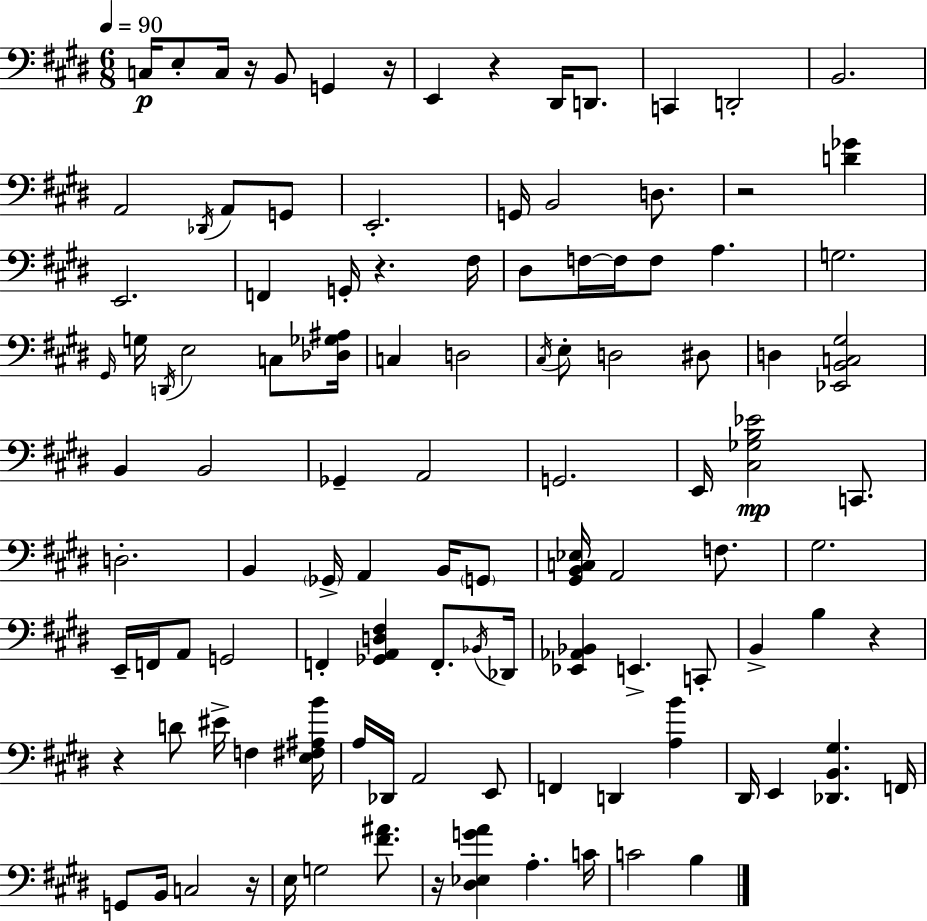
{
  \clef bass
  \numericTimeSignature
  \time 6/8
  \key e \major
  \tempo 4 = 90
  c16\p e8-. c16 r16 b,8 g,4 r16 | e,4 r4 dis,16 d,8. | c,4 d,2-. | b,2. | \break a,2 \acciaccatura { des,16 } a,8 g,8 | e,2.-. | g,16 b,2 d8. | r2 <d' ges'>4 | \break e,2. | f,4 g,16-. r4. fis16 | dis8 f16~ f16 f8 a4. | g2. | \break \grace { gis,16 } g16 \acciaccatura { d,16 } e2 c8 <des ges ais>16 | c4 d2 | \acciaccatura { cis16 } e8-. d2 dis8 | d4 <ees, b, c gis>2 | \break b,4 b,2 | ges,4-- a,2 | g,2. | e,16 <cis ges b ees'>2\mp c,8. | \break d2.-. | b,4 \parenthesize ges,16-> a,4 b,16 \parenthesize g,8 | <gis, b, c ees>16 a,2 f8. | gis2. | \break e,16-- f,16 a,8 g,2 | f,4-. <ges, a, d fis>4 f,8.-. \acciaccatura { bes,16 } des,16 | <ees, aes, bes,>4 e,4.-> c,8-. | b,4-> b4 r4 | \break r4 d'8 eis'16-> f4 <e fis ais b'>16 | a16 des,16 a,2 e,8 | f,4 d,4 <a b'>4 | dis,16 e,4 <des, b, gis>4. f,16 | \break g,8 b,16 c2 r16 | e16 g2 <fis' ais'>8. | r16 <dis ees g' a'>4 a4.-. c'16 | c'2 b4 | \break \bar "|."
}